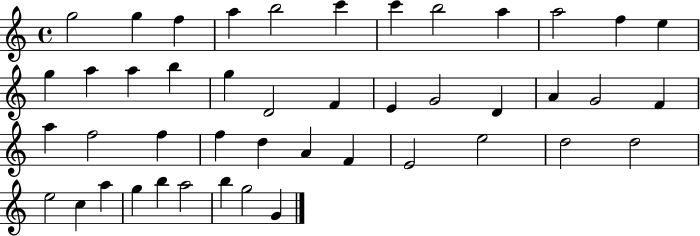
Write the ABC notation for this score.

X:1
T:
M:C
L:1/8
K:C
g4 g2 f2 | a2 b4 c'2 | c'2 b4 a2 | a4 f2 e2 |
g2 a2 a2 b2 | g2 D4 F2 | E2 G4 D2 | A2 G4 F2 |
a2 f4 f2 | f2 d2 A2 F2 | E4 e4 | d4 d4 |
e4 c2 a2 | g2 b2 a4 | b2 g4 G2 |]